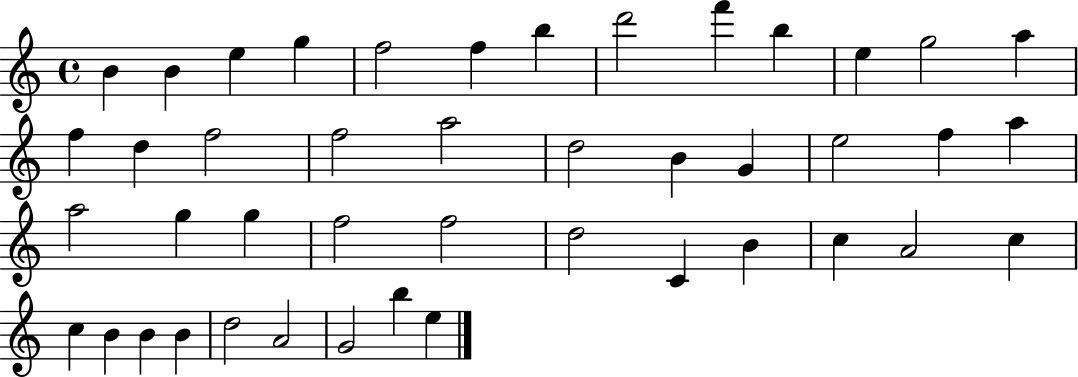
B4/q B4/q E5/q G5/q F5/h F5/q B5/q D6/h F6/q B5/q E5/q G5/h A5/q F5/q D5/q F5/h F5/h A5/h D5/h B4/q G4/q E5/h F5/q A5/q A5/h G5/q G5/q F5/h F5/h D5/h C4/q B4/q C5/q A4/h C5/q C5/q B4/q B4/q B4/q D5/h A4/h G4/h B5/q E5/q